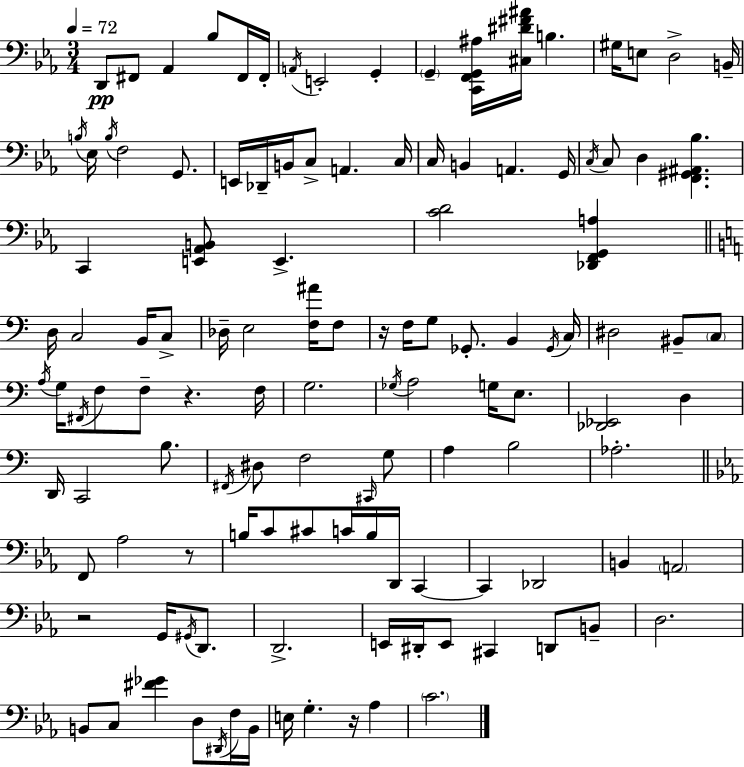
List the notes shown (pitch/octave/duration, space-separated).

D2/e F#2/e Ab2/q Bb3/e F#2/s F#2/s {A2/s} E2/h G2/q G2/q [C2,F2,G2,A#3]/s [C#3,D#4,F#4,A#4]/s B3/q. G#3/s E3/e D3/h B2/s {B3/s} Eb3/s {B3/s} F3/h G2/e. E2/s Db2/s B2/s C3/e A2/q. C3/s C3/s B2/q A2/q. G2/s {C3/s} C3/e D3/q [F2,G#2,A#2,Bb3]/q. C2/q [E2,Ab2,B2]/e E2/q. [C4,D4]/h [Db2,F2,G2,A3]/q D3/s C3/h B2/s C3/e Db3/s E3/h [F3,A#4]/s F3/e R/s F3/s G3/e Gb2/e. B2/q {Gb2/s} C3/s D#3/h B#2/e C3/e {A3/s} G3/s {F#2/s} F3/e F3/e R/q. F3/s G3/h. {Gb3/s} A3/h G3/s E3/e. [Db2,Eb2]/h D3/q D2/s C2/h B3/e. {F#2/s} D#3/e F3/h {C#2/s} G3/e A3/q B3/h Ab3/h. F2/e Ab3/h R/e B3/s C4/e C#4/e C4/s B3/s D2/s C2/q C2/q Db2/h B2/q A2/h R/h G2/s {G#2/s} D2/e. D2/h. E2/s D#2/s E2/e C#2/q D2/e B2/e D3/h. B2/e C3/e [F#4,Gb4]/q D3/e {D#2/s} F3/s B2/s E3/s G3/q. R/s Ab3/q C4/h.